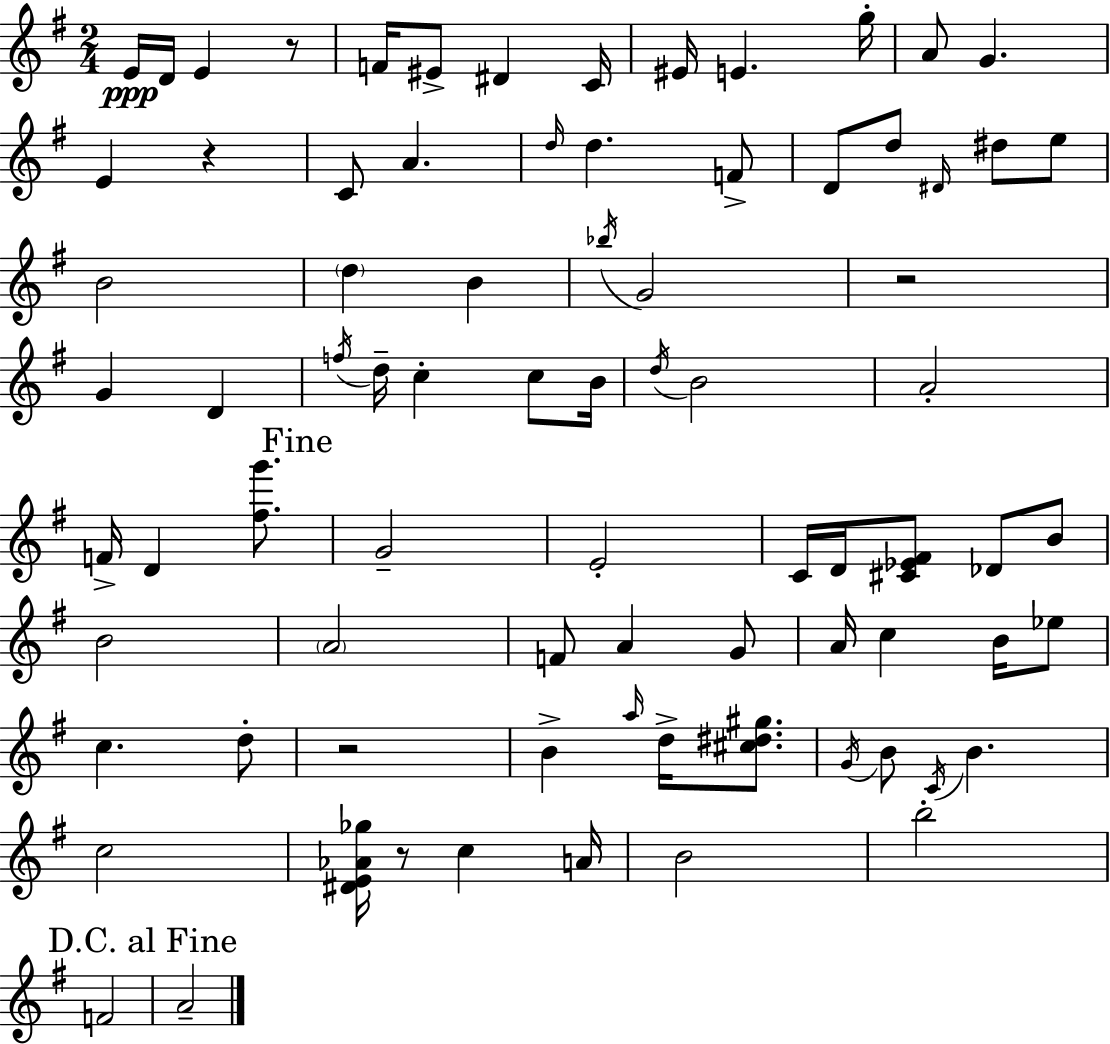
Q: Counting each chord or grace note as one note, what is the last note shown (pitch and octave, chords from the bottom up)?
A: A4